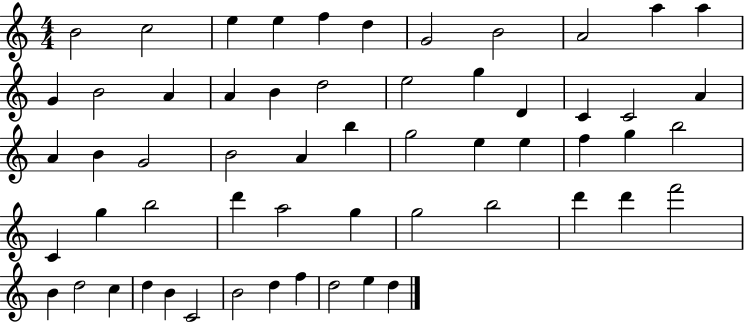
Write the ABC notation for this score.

X:1
T:
M:4/4
L:1/8
K:C
B4 c4 | e2 e2 f2 d2 | G4 B4 | A4 a2 a2 |
G2 B4 A2 | A2 B2 d4 | e4 g2 D2 | C2 C4 A2 |
A2 B2 G4 | B4 A2 b2 | g4 e2 e2 | f2 g2 b4 |
C2 g2 b4 | d'2 a4 g2 | g4 b4 | d'2 d'2 f'4 |
B2 d4 c2 | d2 B2 C4 | B4 d2 f2 | d4 e2 d2 |]